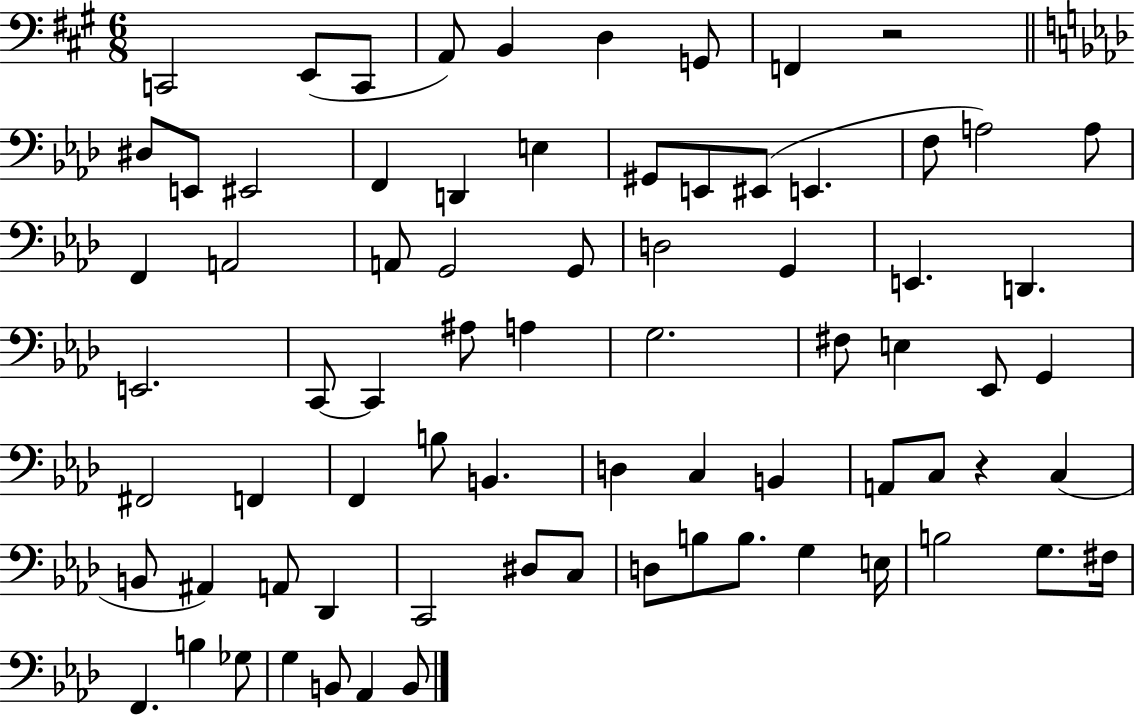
X:1
T:
M:6/8
L:1/8
K:A clef=bass
=C,,4 (E,, =C,, | A,,) B,,2 D,2 =G,, | =F,,2 z4 ||
K:Ab clef=bass
^D, =E,, ^E,,4 | F,,2 =D,,2 =E,2 | ^G,, =E,, (^E,, =E,,3 | F, =A,4) =A, |
F,,2 =A,,4 | =A,, G,,4 G,, | =D,4 G,,2 | =E,,3 =D,,3 |
=E,,6 | C,,- C,,2 ^A, =A,2 | G,6 | ^F, =E,2 _E,, G,,2 |
^F,,4 =F,,2 | F,,2 =B, =B,,3 | =D,2 C,2 =B,,2 | =A,, C, z2 (C,2 |
=B,, ^A,,2) =A,, D,,2 | C,,4 ^D, C, | =D, =B, =B,3/2 G,2 =E,/2 | =B,4 G,3/2 ^F,/2 |
F,,3 =B,2 _G, | G,2 =B,, A,,2 =B,, |]